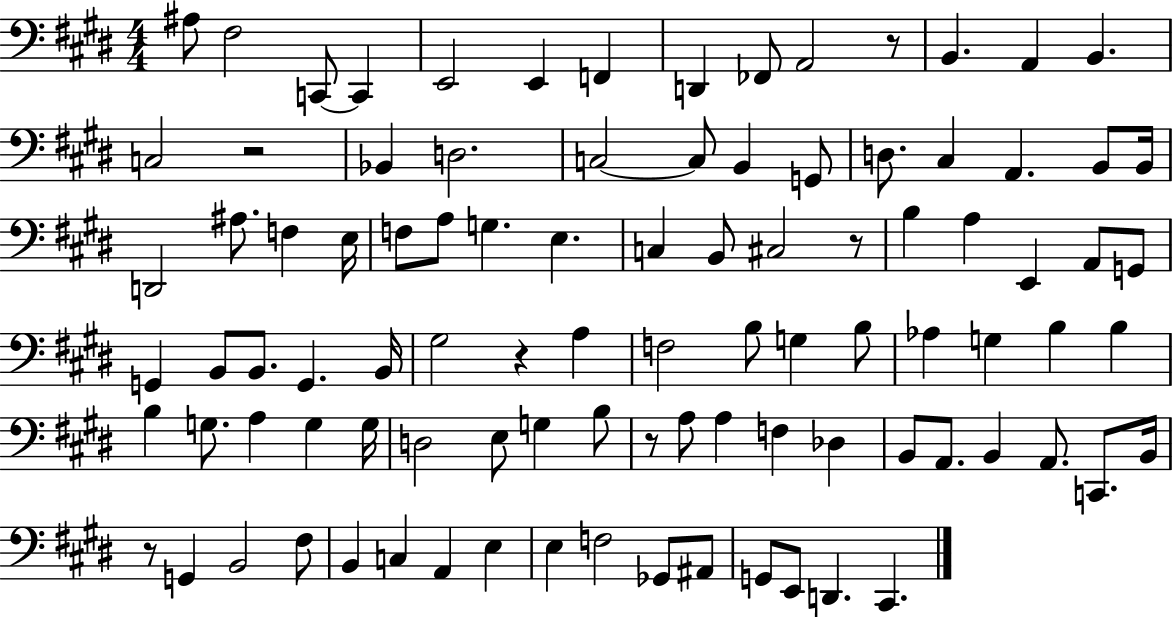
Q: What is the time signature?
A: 4/4